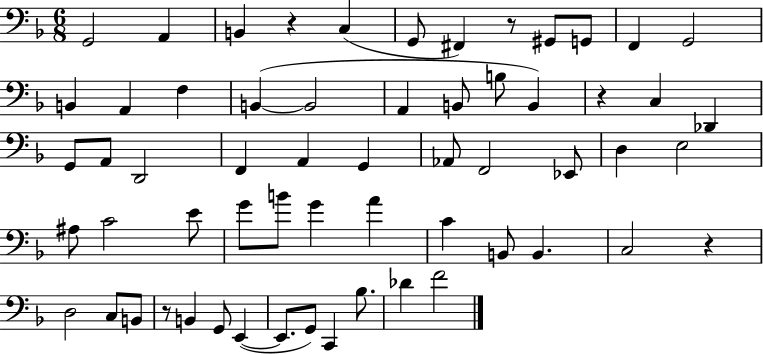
{
  \clef bass
  \numericTimeSignature
  \time 6/8
  \key f \major
  g,2 a,4 | b,4 r4 c4( | g,8 fis,4) r8 gis,8 g,8 | f,4 g,2 | \break b,4 a,4 f4 | b,4~( b,2 | a,4 b,8 b8 b,4) | r4 c4 des,4 | \break g,8 a,8 d,2 | f,4 a,4 g,4 | aes,8 f,2 ees,8 | d4 e2 | \break ais8 c'2 e'8 | g'8 b'8 g'4 a'4 | c'4 b,8 b,4. | c2 r4 | \break d2 c8 b,8 | r8 b,4 g,8 e,4~( | e,8. g,8) c,4 bes8. | des'4 f'2 | \break \bar "|."
}